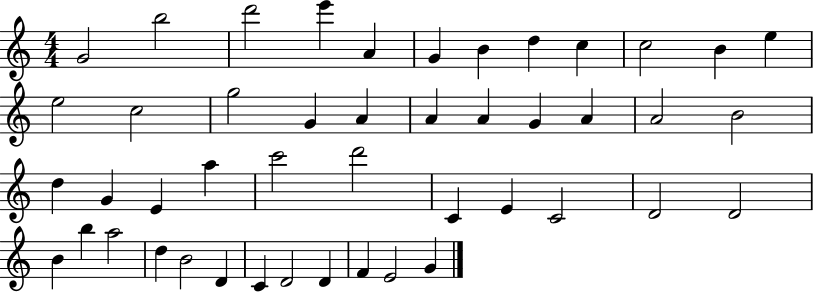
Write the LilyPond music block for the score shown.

{
  \clef treble
  \numericTimeSignature
  \time 4/4
  \key c \major
  g'2 b''2 | d'''2 e'''4 a'4 | g'4 b'4 d''4 c''4 | c''2 b'4 e''4 | \break e''2 c''2 | g''2 g'4 a'4 | a'4 a'4 g'4 a'4 | a'2 b'2 | \break d''4 g'4 e'4 a''4 | c'''2 d'''2 | c'4 e'4 c'2 | d'2 d'2 | \break b'4 b''4 a''2 | d''4 b'2 d'4 | c'4 d'2 d'4 | f'4 e'2 g'4 | \break \bar "|."
}